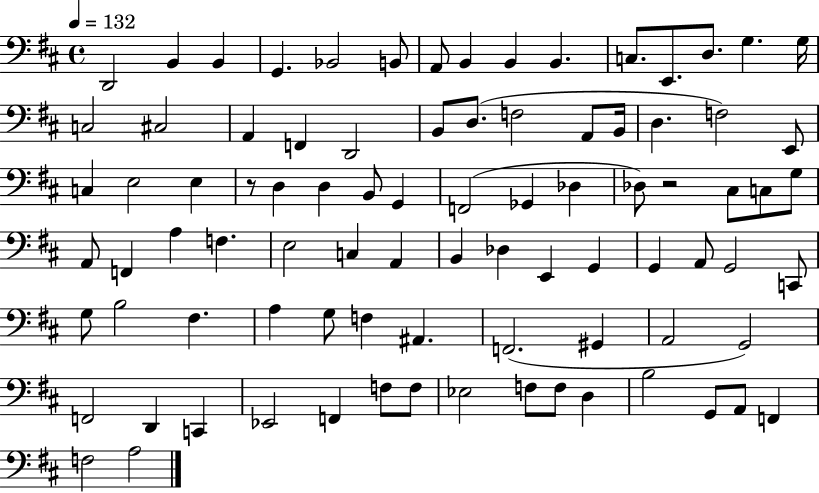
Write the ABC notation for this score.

X:1
T:
M:C
L:1/8
Q:1/4=132
K:D clef=bass
D,,4 B,,2 B,,2 | G,,3 _B,,4 =B,, | A,, B,,2 B,,2 B,,3 | =C,3/2 E,,3/2 D,3/2 G,3 G,/2 |
=C,4 ^C,4 | A,,2 =F,,2 D,,4 | B,, (D,3/2 =F,4 A,, B,,/2 | D,3 =F,4) E,, |
=C,2 E,4 E,2 | z D,2 D,2 B,, G,,2 | (=F,,4 _G,,2 _D,2 | _D,) z4 C, =C, G, |
A,, =F,,2 A,2 =F,3 | E,4 =C,2 A,,2 | B,,2 _D,2 E,,2 G,,2 | G,,2 A,, G,,4 =C,, |
G, B,4 F,3 | A,2 G, =F,2 ^A,,3 | (=F,,6 ^G,,2 | A,,4 G,,4) |
=F,,4 D,,2 =C,,2 | _E,,4 =F,,2 =F, =F, | _E,4 =F, =F, D,2 | B,4 G,, A,, =F,,2 |
=F,4 A,4 |]